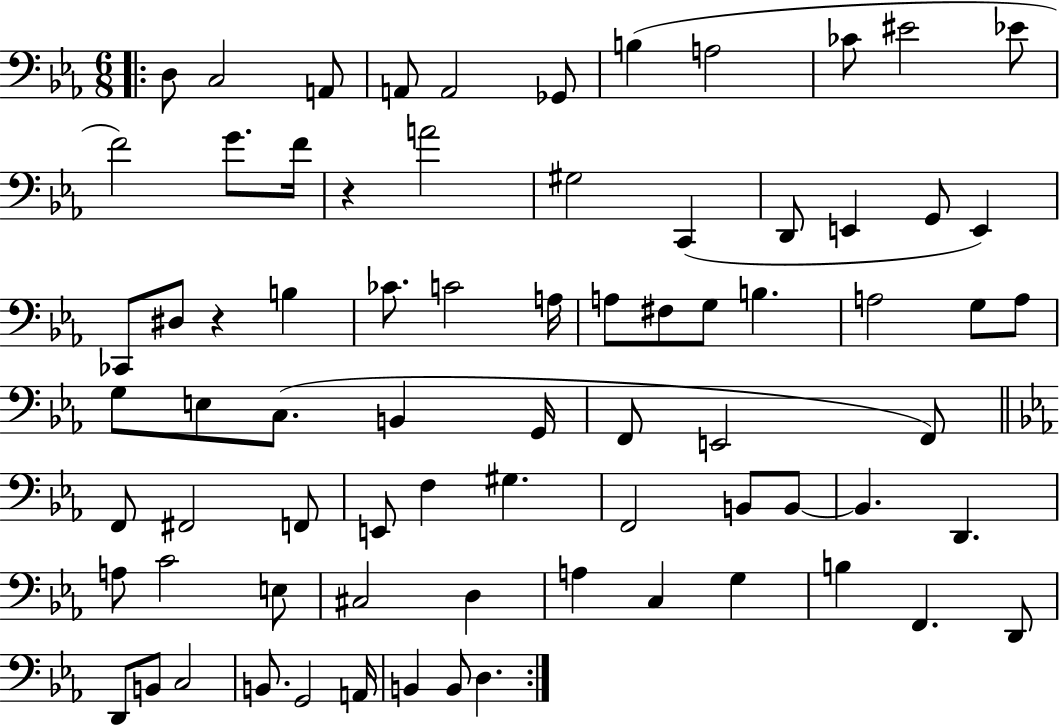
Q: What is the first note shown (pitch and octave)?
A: D3